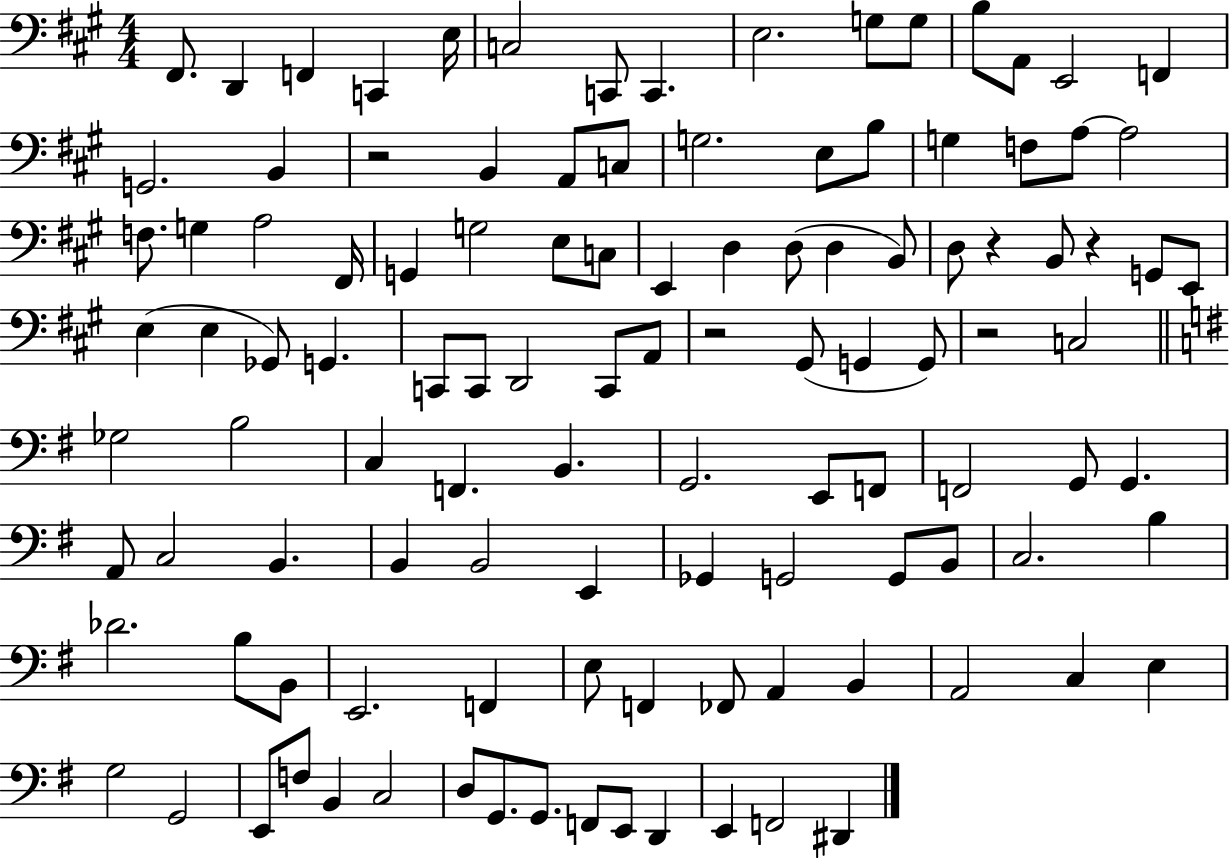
{
  \clef bass
  \numericTimeSignature
  \time 4/4
  \key a \major
  fis,8. d,4 f,4 c,4 e16 | c2 c,8 c,4. | e2. g8 g8 | b8 a,8 e,2 f,4 | \break g,2. b,4 | r2 b,4 a,8 c8 | g2. e8 b8 | g4 f8 a8~ a2 | \break f8. g4 a2 fis,16 | g,4 g2 e8 c8 | e,4 d4 d8( d4 b,8) | d8 r4 b,8 r4 g,8 e,8 | \break e4( e4 ges,8) g,4. | c,8 c,8 d,2 c,8 a,8 | r2 gis,8( g,4 g,8) | r2 c2 | \break \bar "||" \break \key g \major ges2 b2 | c4 f,4. b,4. | g,2. e,8 f,8 | f,2 g,8 g,4. | \break a,8 c2 b,4. | b,4 b,2 e,4 | ges,4 g,2 g,8 b,8 | c2. b4 | \break des'2. b8 b,8 | e,2. f,4 | e8 f,4 fes,8 a,4 b,4 | a,2 c4 e4 | \break g2 g,2 | e,8 f8 b,4 c2 | d8 g,8. g,8. f,8 e,8 d,4 | e,4 f,2 dis,4 | \break \bar "|."
}